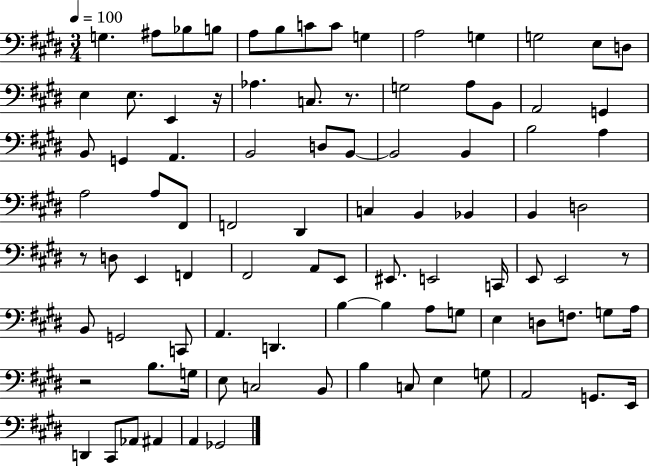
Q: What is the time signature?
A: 3/4